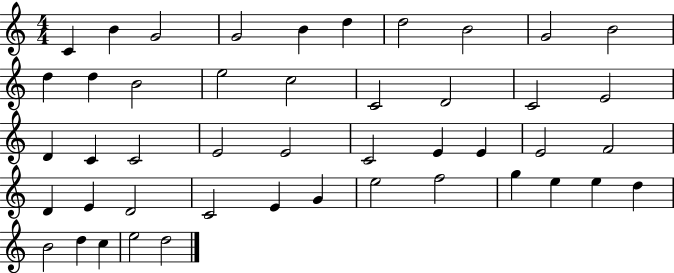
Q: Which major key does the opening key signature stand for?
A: C major